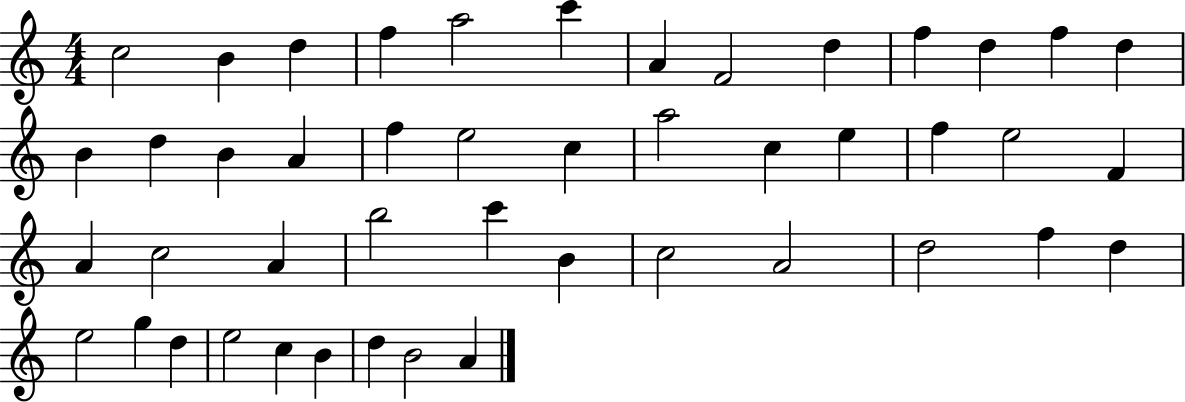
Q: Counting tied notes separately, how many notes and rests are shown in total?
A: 46